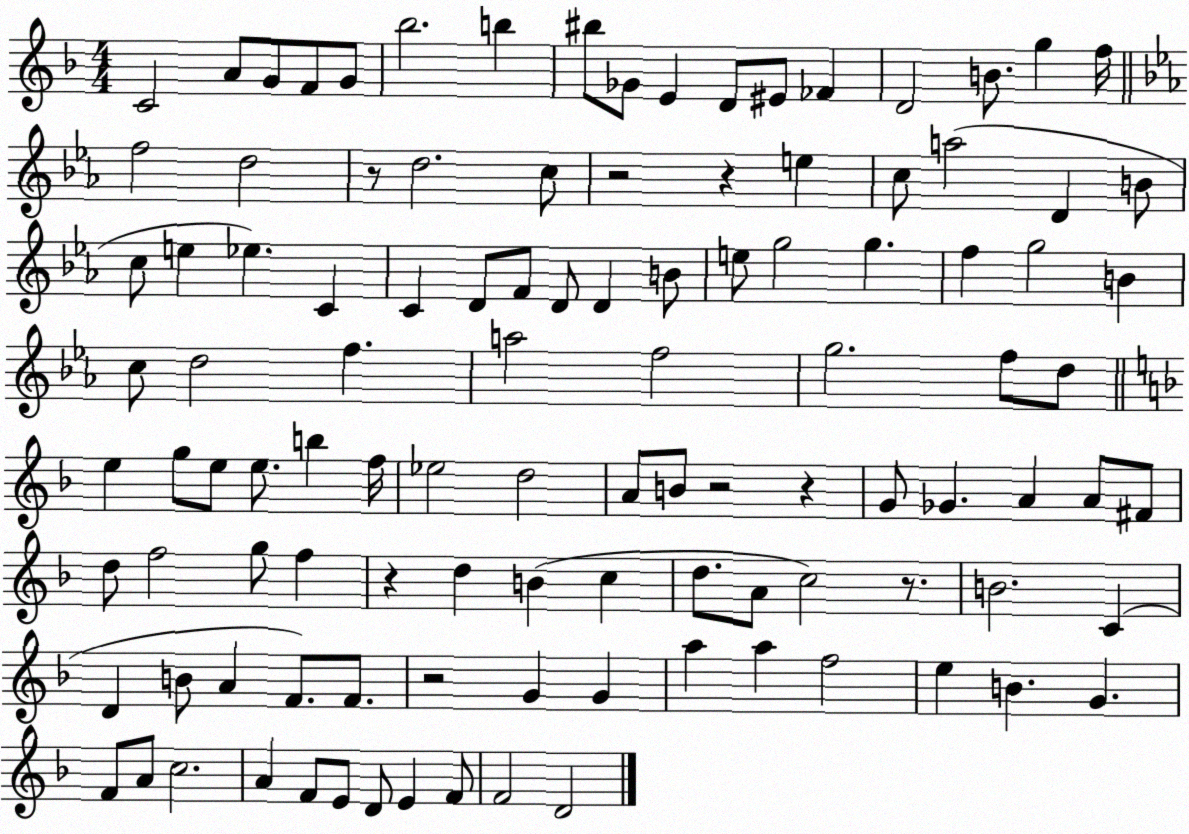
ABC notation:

X:1
T:
M:4/4
L:1/8
K:F
C4 A G F G | b6 =b2 | ^b _G E2 D ^E _F2 | D4 =B3/2 g2 f/2 ||
K:Eb
f4 d4 | z d6 c | z4 z2 =e2 | c (=a4 D2 =B |
c =e2 _e3) C2 | C2 D F D D2 =B | =e g4 g3 | f2 g4 =B2 |
c d4 f3 | =a4 f4 | g6 f d ||
K:F
e2 g e e3/2 =b2 f/2 | _e4 d4 | A =B z4 z2 | G _G3 A2 A ^F |
d f4 g f2 | z2 d2 (=B2 c2 | d3/2 A c4) z3/2 | =B6 (C2 |
D2 =B A2 F3/2) F3/2 | z4 G2 G2 | a2 a2 f4 | e2 =B3 G3 |
F A c6 | A2 F E D E2 F | F4 D4 |]